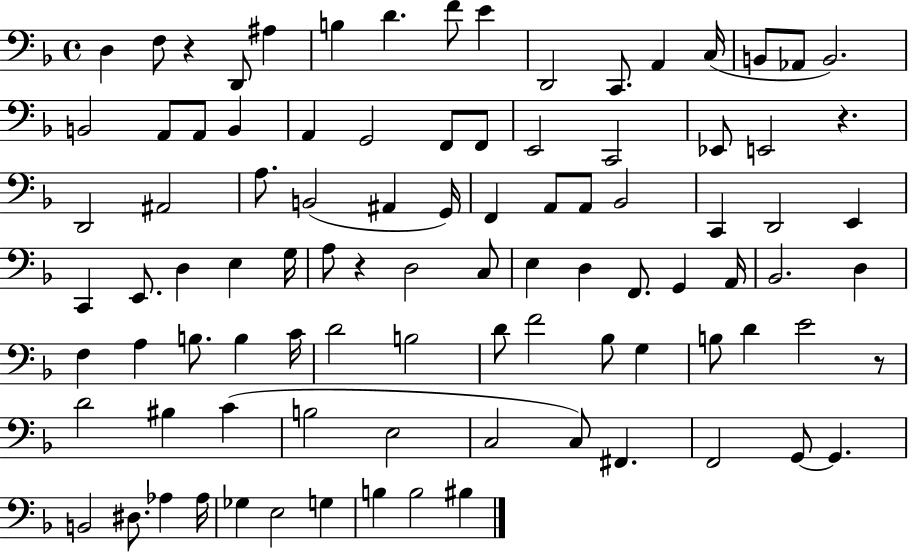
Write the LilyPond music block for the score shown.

{
  \clef bass
  \time 4/4
  \defaultTimeSignature
  \key f \major
  d4 f8 r4 d,8 ais4 | b4 d'4. f'8 e'4 | d,2 c,8. a,4 c16( | b,8 aes,8 b,2.) | \break b,2 a,8 a,8 b,4 | a,4 g,2 f,8 f,8 | e,2 c,2 | ees,8 e,2 r4. | \break d,2 ais,2 | a8. b,2( ais,4 g,16) | f,4 a,8 a,8 bes,2 | c,4 d,2 e,4 | \break c,4 e,8. d4 e4 g16 | a8 r4 d2 c8 | e4 d4 f,8. g,4 a,16 | bes,2. d4 | \break f4 a4 b8. b4 c'16 | d'2 b2 | d'8 f'2 bes8 g4 | b8 d'4 e'2 r8 | \break d'2 bis4 c'4( | b2 e2 | c2 c8) fis,4. | f,2 g,8~ g,4. | \break b,2 dis8. aes4 aes16 | ges4 e2 g4 | b4 b2 bis4 | \bar "|."
}